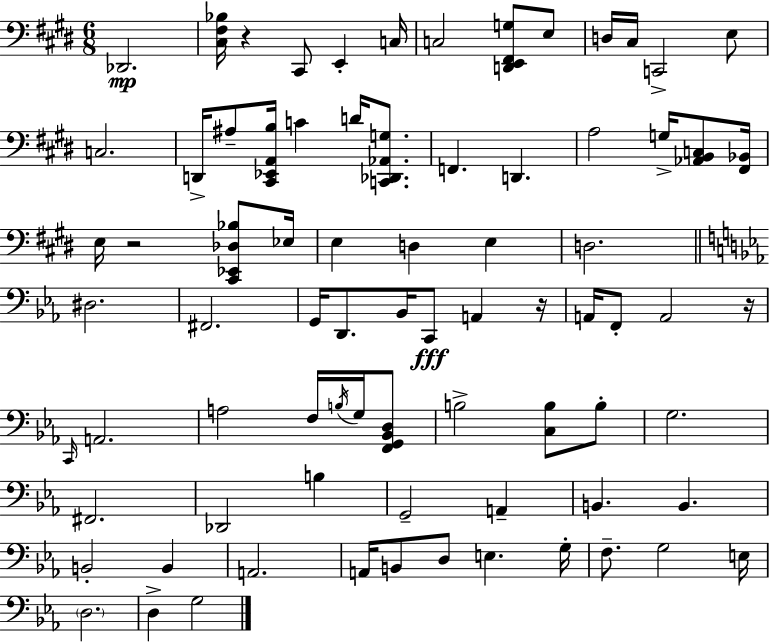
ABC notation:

X:1
T:
M:6/8
L:1/8
K:E clef=bass
!mp!_D,,6 | [C,F,_B,]/2 z2 C,, .E,,2 =C,/2 | =C,4 [=D,,E,,F,,=G,] E, | =D,/2 C,/2 !accent!=C,,4 E, |
=C,6 | !accent!=D,,/2 !tenuto!^A, [C,,_E,,=A,,B,]/2 =C2 =D/2 [=C,,_D,,_A,,=G,]3/2 | =F,,3 =D,,3 | A,4 !accent!=G,/2 [_A,,B,,=C,] [F,,_B,,]/2 |
E,/2 z4 [C,,_E,,_D,_B,] _E,/2 | E,2 =D,2 E,2 | =D,6 ||
K:Eb clef=bass
^D,6 | ^F,,6 | G,,/2 D,,3/2 B,,/2 !fff!C,, =A,,2 z/2 | =A,,/2 .F,, =A,,4 z/2 |
{C,,/2} =A,,6 | =A,4 F,/2 {/=B,/2} G,/2 [F,,G,,_B,,D,] | !accent!=B,4 [C,=B,] .=B, | G,6 |
^F,,6 | _D,,4 =B,2 | !tenuto!G,,4 !tenuto!=A,,2 | =B,,3 =B,,3 |
.=B,,4 =B,,2 | =A,,6 | =A,,/2 =B,, D, =E,3 .G,/2 | !tenuto!F,3/2 G,4 =E,/2 |
D,6 | !accent!D,2 G,4 |]